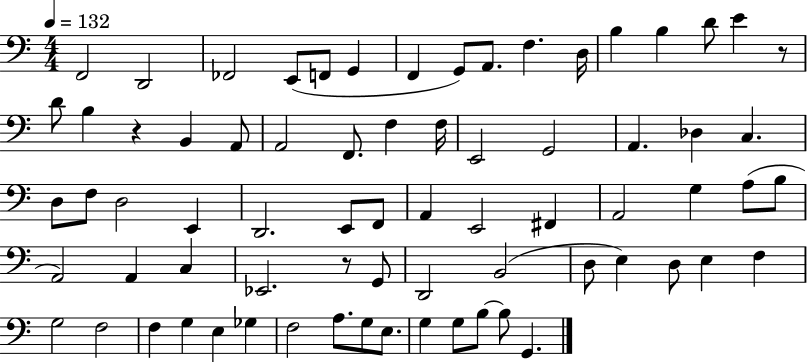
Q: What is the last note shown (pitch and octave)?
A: G2